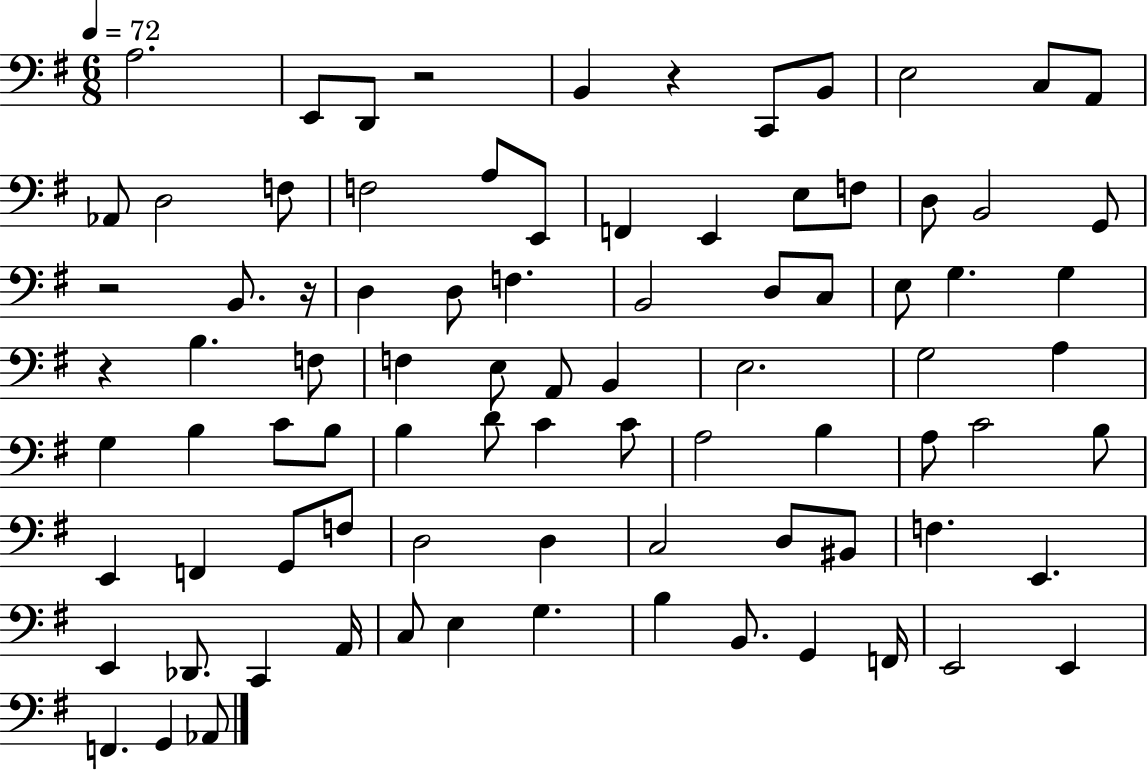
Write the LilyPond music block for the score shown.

{
  \clef bass
  \numericTimeSignature
  \time 6/8
  \key g \major
  \tempo 4 = 72
  a2. | e,8 d,8 r2 | b,4 r4 c,8 b,8 | e2 c8 a,8 | \break aes,8 d2 f8 | f2 a8 e,8 | f,4 e,4 e8 f8 | d8 b,2 g,8 | \break r2 b,8. r16 | d4 d8 f4. | b,2 d8 c8 | e8 g4. g4 | \break r4 b4. f8 | f4 e8 a,8 b,4 | e2. | g2 a4 | \break g4 b4 c'8 b8 | b4 d'8 c'4 c'8 | a2 b4 | a8 c'2 b8 | \break e,4 f,4 g,8 f8 | d2 d4 | c2 d8 bis,8 | f4. e,4. | \break e,4 des,8. c,4 a,16 | c8 e4 g4. | b4 b,8. g,4 f,16 | e,2 e,4 | \break f,4. g,4 aes,8 | \bar "|."
}